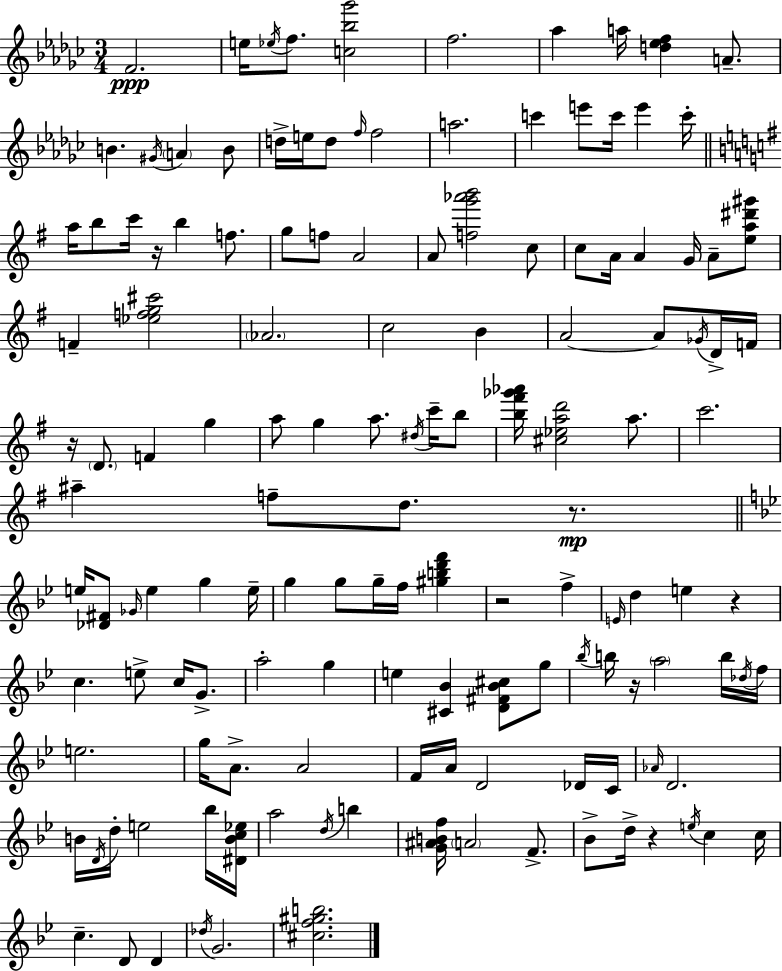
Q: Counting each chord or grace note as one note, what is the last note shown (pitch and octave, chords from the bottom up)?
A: [C#5,F5,G#5,B5]